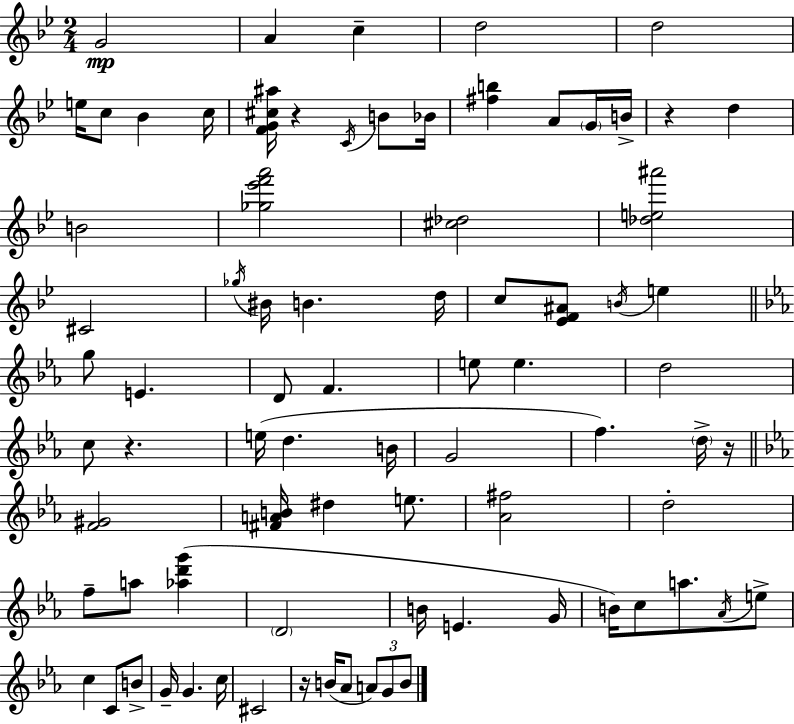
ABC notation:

X:1
T:
M:2/4
L:1/8
K:Gm
!mp!G4 | A2 !tenuto!c2 | d4 | d4 |
=e/2 c B2 c/2 | [FG^c^a]/2 z2 {/=C/2} =B _B/2 | [^f=b]2 A G/2 !accent!=B/2 | z2 d2 |
=B4 | [_ge'f'a']4 | [^c_d]4 | [_d=e^a']4 |
^C4 | {/_g/2} ^B/2 =B3 d/2 | c [EF^A] {/=B/2} =e2 ||
K:Cm
g =E3 | D F3 | =e =e3 | d4 |
c z3 | (=e/2 d3 =B/2 | G4 | f3) !accent!d/2 z/2 ||
K:Eb
[F^G]4 | [^F=A=B]/2 ^d2 =e3/2 | [A^f]4 | .d4 |
!tenuto!f =a ([_ad'g']2 | D4 | =B/2 =E3 G/2 | =B/2) c =a3/2 {/_A/2} !accent!=e |
c2 C !accent!=B | !tenuto!G/2 G3 c/2 | ^C4 | z/2 (=B/2 A (3=A) G =B |]